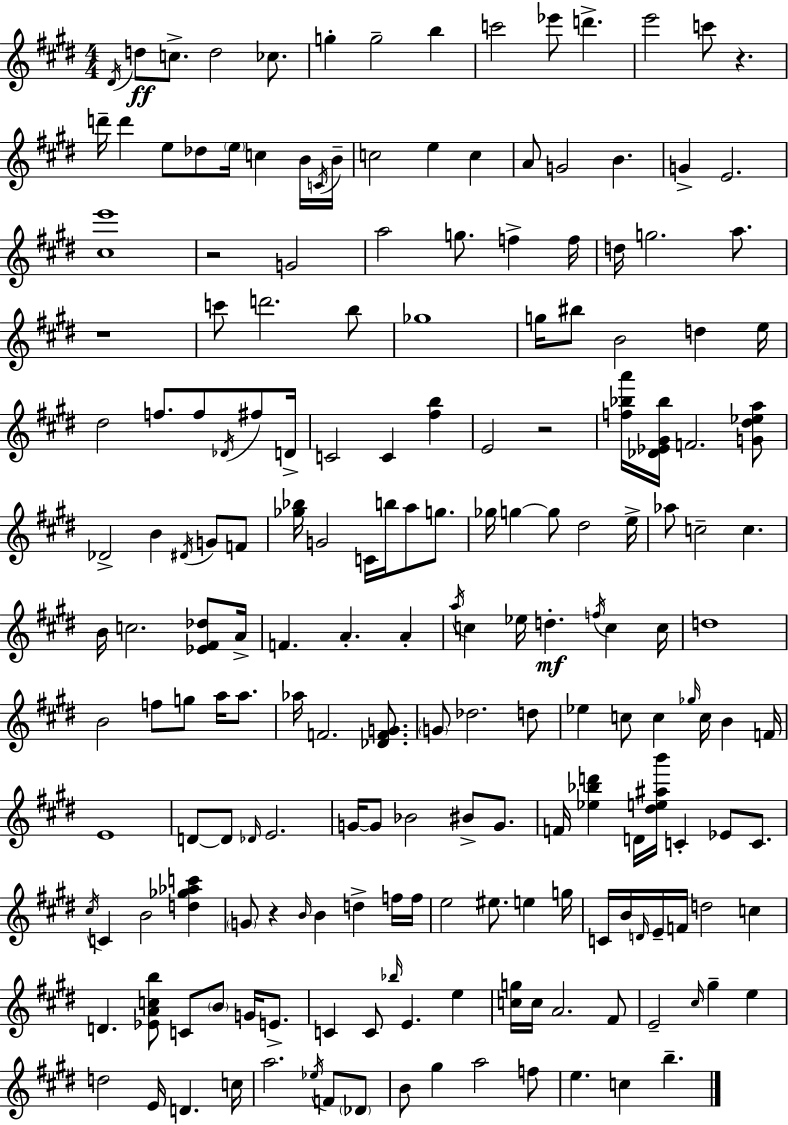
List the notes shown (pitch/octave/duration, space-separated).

{D#4/s} D5/e C5/e. D5/h Cb5/e. G5/q G5/h B5/q C6/h Eb6/e D6/q. E6/h C6/e R/q. D6/s D6/q E5/e Db5/e E5/s C5/q B4/s {C4/s} B4/s C5/h E5/q C5/q A4/e G4/h B4/q. G4/q E4/h. [C#5,E6]/w R/h G4/h A5/h G5/e. F5/q F5/s D5/s G5/h. A5/e. R/w C6/e D6/h. B5/e Gb5/w G5/s B#5/e B4/h D5/q E5/s D#5/h F5/e. F5/e {Db4/s} F#5/e D4/s C4/h C4/q [F#5,B5]/q E4/h R/h [F5,Bb5,A6]/s [Db4,Eb4,G#4,Bb5]/s F4/h. [G4,D#5,Eb5,A5]/e Db4/h B4/q {D#4/s} G4/e F4/e [Gb5,Bb5]/s G4/h C4/s B5/s A5/e G5/e. Gb5/s G5/q G5/e D#5/h E5/s Ab5/e C5/h C5/q. B4/s C5/h. [Eb4,F#4,Db5]/e A4/s F4/q. A4/q. A4/q {A5/s} C5/q Eb5/s D5/q. {F5/s} C5/q C5/s D5/w B4/h F5/e G5/e A5/s A5/e. Ab5/s F4/h. [Db4,F4,G4]/e. G4/e Db5/h. D5/e Eb5/q C5/e C5/q {Gb5/s} C5/s B4/q F4/s E4/w D4/e D4/e {Db4/s} E4/h. G4/s G4/e Bb4/h B#4/e G4/e. F4/s [Eb5,Bb5,D6]/q D4/s [D#5,E5,A#5,B6]/s C4/q Eb4/e C4/e. {C#5/s} C4/q B4/h [D5,Gb5,Ab5,C6]/q G4/e R/q {B4/s} B4/q D5/q F5/s F5/s E5/h E#5/e. E5/q G5/s C4/s B4/s {D4/s} E4/s F4/s D5/h C5/q D4/q. [Eb4,A4,C5,B5]/e C4/e B4/e G4/s E4/e. C4/q C4/e {Bb5/s} E4/q. E5/q [C5,G5]/s C5/s A4/h. F#4/e E4/h {C#5/s} G#5/q E5/q D5/h E4/s D4/q. C5/s A5/h. {Eb5/s} F4/e Db4/e B4/e G#5/q A5/h F5/e E5/q. C5/q B5/q.